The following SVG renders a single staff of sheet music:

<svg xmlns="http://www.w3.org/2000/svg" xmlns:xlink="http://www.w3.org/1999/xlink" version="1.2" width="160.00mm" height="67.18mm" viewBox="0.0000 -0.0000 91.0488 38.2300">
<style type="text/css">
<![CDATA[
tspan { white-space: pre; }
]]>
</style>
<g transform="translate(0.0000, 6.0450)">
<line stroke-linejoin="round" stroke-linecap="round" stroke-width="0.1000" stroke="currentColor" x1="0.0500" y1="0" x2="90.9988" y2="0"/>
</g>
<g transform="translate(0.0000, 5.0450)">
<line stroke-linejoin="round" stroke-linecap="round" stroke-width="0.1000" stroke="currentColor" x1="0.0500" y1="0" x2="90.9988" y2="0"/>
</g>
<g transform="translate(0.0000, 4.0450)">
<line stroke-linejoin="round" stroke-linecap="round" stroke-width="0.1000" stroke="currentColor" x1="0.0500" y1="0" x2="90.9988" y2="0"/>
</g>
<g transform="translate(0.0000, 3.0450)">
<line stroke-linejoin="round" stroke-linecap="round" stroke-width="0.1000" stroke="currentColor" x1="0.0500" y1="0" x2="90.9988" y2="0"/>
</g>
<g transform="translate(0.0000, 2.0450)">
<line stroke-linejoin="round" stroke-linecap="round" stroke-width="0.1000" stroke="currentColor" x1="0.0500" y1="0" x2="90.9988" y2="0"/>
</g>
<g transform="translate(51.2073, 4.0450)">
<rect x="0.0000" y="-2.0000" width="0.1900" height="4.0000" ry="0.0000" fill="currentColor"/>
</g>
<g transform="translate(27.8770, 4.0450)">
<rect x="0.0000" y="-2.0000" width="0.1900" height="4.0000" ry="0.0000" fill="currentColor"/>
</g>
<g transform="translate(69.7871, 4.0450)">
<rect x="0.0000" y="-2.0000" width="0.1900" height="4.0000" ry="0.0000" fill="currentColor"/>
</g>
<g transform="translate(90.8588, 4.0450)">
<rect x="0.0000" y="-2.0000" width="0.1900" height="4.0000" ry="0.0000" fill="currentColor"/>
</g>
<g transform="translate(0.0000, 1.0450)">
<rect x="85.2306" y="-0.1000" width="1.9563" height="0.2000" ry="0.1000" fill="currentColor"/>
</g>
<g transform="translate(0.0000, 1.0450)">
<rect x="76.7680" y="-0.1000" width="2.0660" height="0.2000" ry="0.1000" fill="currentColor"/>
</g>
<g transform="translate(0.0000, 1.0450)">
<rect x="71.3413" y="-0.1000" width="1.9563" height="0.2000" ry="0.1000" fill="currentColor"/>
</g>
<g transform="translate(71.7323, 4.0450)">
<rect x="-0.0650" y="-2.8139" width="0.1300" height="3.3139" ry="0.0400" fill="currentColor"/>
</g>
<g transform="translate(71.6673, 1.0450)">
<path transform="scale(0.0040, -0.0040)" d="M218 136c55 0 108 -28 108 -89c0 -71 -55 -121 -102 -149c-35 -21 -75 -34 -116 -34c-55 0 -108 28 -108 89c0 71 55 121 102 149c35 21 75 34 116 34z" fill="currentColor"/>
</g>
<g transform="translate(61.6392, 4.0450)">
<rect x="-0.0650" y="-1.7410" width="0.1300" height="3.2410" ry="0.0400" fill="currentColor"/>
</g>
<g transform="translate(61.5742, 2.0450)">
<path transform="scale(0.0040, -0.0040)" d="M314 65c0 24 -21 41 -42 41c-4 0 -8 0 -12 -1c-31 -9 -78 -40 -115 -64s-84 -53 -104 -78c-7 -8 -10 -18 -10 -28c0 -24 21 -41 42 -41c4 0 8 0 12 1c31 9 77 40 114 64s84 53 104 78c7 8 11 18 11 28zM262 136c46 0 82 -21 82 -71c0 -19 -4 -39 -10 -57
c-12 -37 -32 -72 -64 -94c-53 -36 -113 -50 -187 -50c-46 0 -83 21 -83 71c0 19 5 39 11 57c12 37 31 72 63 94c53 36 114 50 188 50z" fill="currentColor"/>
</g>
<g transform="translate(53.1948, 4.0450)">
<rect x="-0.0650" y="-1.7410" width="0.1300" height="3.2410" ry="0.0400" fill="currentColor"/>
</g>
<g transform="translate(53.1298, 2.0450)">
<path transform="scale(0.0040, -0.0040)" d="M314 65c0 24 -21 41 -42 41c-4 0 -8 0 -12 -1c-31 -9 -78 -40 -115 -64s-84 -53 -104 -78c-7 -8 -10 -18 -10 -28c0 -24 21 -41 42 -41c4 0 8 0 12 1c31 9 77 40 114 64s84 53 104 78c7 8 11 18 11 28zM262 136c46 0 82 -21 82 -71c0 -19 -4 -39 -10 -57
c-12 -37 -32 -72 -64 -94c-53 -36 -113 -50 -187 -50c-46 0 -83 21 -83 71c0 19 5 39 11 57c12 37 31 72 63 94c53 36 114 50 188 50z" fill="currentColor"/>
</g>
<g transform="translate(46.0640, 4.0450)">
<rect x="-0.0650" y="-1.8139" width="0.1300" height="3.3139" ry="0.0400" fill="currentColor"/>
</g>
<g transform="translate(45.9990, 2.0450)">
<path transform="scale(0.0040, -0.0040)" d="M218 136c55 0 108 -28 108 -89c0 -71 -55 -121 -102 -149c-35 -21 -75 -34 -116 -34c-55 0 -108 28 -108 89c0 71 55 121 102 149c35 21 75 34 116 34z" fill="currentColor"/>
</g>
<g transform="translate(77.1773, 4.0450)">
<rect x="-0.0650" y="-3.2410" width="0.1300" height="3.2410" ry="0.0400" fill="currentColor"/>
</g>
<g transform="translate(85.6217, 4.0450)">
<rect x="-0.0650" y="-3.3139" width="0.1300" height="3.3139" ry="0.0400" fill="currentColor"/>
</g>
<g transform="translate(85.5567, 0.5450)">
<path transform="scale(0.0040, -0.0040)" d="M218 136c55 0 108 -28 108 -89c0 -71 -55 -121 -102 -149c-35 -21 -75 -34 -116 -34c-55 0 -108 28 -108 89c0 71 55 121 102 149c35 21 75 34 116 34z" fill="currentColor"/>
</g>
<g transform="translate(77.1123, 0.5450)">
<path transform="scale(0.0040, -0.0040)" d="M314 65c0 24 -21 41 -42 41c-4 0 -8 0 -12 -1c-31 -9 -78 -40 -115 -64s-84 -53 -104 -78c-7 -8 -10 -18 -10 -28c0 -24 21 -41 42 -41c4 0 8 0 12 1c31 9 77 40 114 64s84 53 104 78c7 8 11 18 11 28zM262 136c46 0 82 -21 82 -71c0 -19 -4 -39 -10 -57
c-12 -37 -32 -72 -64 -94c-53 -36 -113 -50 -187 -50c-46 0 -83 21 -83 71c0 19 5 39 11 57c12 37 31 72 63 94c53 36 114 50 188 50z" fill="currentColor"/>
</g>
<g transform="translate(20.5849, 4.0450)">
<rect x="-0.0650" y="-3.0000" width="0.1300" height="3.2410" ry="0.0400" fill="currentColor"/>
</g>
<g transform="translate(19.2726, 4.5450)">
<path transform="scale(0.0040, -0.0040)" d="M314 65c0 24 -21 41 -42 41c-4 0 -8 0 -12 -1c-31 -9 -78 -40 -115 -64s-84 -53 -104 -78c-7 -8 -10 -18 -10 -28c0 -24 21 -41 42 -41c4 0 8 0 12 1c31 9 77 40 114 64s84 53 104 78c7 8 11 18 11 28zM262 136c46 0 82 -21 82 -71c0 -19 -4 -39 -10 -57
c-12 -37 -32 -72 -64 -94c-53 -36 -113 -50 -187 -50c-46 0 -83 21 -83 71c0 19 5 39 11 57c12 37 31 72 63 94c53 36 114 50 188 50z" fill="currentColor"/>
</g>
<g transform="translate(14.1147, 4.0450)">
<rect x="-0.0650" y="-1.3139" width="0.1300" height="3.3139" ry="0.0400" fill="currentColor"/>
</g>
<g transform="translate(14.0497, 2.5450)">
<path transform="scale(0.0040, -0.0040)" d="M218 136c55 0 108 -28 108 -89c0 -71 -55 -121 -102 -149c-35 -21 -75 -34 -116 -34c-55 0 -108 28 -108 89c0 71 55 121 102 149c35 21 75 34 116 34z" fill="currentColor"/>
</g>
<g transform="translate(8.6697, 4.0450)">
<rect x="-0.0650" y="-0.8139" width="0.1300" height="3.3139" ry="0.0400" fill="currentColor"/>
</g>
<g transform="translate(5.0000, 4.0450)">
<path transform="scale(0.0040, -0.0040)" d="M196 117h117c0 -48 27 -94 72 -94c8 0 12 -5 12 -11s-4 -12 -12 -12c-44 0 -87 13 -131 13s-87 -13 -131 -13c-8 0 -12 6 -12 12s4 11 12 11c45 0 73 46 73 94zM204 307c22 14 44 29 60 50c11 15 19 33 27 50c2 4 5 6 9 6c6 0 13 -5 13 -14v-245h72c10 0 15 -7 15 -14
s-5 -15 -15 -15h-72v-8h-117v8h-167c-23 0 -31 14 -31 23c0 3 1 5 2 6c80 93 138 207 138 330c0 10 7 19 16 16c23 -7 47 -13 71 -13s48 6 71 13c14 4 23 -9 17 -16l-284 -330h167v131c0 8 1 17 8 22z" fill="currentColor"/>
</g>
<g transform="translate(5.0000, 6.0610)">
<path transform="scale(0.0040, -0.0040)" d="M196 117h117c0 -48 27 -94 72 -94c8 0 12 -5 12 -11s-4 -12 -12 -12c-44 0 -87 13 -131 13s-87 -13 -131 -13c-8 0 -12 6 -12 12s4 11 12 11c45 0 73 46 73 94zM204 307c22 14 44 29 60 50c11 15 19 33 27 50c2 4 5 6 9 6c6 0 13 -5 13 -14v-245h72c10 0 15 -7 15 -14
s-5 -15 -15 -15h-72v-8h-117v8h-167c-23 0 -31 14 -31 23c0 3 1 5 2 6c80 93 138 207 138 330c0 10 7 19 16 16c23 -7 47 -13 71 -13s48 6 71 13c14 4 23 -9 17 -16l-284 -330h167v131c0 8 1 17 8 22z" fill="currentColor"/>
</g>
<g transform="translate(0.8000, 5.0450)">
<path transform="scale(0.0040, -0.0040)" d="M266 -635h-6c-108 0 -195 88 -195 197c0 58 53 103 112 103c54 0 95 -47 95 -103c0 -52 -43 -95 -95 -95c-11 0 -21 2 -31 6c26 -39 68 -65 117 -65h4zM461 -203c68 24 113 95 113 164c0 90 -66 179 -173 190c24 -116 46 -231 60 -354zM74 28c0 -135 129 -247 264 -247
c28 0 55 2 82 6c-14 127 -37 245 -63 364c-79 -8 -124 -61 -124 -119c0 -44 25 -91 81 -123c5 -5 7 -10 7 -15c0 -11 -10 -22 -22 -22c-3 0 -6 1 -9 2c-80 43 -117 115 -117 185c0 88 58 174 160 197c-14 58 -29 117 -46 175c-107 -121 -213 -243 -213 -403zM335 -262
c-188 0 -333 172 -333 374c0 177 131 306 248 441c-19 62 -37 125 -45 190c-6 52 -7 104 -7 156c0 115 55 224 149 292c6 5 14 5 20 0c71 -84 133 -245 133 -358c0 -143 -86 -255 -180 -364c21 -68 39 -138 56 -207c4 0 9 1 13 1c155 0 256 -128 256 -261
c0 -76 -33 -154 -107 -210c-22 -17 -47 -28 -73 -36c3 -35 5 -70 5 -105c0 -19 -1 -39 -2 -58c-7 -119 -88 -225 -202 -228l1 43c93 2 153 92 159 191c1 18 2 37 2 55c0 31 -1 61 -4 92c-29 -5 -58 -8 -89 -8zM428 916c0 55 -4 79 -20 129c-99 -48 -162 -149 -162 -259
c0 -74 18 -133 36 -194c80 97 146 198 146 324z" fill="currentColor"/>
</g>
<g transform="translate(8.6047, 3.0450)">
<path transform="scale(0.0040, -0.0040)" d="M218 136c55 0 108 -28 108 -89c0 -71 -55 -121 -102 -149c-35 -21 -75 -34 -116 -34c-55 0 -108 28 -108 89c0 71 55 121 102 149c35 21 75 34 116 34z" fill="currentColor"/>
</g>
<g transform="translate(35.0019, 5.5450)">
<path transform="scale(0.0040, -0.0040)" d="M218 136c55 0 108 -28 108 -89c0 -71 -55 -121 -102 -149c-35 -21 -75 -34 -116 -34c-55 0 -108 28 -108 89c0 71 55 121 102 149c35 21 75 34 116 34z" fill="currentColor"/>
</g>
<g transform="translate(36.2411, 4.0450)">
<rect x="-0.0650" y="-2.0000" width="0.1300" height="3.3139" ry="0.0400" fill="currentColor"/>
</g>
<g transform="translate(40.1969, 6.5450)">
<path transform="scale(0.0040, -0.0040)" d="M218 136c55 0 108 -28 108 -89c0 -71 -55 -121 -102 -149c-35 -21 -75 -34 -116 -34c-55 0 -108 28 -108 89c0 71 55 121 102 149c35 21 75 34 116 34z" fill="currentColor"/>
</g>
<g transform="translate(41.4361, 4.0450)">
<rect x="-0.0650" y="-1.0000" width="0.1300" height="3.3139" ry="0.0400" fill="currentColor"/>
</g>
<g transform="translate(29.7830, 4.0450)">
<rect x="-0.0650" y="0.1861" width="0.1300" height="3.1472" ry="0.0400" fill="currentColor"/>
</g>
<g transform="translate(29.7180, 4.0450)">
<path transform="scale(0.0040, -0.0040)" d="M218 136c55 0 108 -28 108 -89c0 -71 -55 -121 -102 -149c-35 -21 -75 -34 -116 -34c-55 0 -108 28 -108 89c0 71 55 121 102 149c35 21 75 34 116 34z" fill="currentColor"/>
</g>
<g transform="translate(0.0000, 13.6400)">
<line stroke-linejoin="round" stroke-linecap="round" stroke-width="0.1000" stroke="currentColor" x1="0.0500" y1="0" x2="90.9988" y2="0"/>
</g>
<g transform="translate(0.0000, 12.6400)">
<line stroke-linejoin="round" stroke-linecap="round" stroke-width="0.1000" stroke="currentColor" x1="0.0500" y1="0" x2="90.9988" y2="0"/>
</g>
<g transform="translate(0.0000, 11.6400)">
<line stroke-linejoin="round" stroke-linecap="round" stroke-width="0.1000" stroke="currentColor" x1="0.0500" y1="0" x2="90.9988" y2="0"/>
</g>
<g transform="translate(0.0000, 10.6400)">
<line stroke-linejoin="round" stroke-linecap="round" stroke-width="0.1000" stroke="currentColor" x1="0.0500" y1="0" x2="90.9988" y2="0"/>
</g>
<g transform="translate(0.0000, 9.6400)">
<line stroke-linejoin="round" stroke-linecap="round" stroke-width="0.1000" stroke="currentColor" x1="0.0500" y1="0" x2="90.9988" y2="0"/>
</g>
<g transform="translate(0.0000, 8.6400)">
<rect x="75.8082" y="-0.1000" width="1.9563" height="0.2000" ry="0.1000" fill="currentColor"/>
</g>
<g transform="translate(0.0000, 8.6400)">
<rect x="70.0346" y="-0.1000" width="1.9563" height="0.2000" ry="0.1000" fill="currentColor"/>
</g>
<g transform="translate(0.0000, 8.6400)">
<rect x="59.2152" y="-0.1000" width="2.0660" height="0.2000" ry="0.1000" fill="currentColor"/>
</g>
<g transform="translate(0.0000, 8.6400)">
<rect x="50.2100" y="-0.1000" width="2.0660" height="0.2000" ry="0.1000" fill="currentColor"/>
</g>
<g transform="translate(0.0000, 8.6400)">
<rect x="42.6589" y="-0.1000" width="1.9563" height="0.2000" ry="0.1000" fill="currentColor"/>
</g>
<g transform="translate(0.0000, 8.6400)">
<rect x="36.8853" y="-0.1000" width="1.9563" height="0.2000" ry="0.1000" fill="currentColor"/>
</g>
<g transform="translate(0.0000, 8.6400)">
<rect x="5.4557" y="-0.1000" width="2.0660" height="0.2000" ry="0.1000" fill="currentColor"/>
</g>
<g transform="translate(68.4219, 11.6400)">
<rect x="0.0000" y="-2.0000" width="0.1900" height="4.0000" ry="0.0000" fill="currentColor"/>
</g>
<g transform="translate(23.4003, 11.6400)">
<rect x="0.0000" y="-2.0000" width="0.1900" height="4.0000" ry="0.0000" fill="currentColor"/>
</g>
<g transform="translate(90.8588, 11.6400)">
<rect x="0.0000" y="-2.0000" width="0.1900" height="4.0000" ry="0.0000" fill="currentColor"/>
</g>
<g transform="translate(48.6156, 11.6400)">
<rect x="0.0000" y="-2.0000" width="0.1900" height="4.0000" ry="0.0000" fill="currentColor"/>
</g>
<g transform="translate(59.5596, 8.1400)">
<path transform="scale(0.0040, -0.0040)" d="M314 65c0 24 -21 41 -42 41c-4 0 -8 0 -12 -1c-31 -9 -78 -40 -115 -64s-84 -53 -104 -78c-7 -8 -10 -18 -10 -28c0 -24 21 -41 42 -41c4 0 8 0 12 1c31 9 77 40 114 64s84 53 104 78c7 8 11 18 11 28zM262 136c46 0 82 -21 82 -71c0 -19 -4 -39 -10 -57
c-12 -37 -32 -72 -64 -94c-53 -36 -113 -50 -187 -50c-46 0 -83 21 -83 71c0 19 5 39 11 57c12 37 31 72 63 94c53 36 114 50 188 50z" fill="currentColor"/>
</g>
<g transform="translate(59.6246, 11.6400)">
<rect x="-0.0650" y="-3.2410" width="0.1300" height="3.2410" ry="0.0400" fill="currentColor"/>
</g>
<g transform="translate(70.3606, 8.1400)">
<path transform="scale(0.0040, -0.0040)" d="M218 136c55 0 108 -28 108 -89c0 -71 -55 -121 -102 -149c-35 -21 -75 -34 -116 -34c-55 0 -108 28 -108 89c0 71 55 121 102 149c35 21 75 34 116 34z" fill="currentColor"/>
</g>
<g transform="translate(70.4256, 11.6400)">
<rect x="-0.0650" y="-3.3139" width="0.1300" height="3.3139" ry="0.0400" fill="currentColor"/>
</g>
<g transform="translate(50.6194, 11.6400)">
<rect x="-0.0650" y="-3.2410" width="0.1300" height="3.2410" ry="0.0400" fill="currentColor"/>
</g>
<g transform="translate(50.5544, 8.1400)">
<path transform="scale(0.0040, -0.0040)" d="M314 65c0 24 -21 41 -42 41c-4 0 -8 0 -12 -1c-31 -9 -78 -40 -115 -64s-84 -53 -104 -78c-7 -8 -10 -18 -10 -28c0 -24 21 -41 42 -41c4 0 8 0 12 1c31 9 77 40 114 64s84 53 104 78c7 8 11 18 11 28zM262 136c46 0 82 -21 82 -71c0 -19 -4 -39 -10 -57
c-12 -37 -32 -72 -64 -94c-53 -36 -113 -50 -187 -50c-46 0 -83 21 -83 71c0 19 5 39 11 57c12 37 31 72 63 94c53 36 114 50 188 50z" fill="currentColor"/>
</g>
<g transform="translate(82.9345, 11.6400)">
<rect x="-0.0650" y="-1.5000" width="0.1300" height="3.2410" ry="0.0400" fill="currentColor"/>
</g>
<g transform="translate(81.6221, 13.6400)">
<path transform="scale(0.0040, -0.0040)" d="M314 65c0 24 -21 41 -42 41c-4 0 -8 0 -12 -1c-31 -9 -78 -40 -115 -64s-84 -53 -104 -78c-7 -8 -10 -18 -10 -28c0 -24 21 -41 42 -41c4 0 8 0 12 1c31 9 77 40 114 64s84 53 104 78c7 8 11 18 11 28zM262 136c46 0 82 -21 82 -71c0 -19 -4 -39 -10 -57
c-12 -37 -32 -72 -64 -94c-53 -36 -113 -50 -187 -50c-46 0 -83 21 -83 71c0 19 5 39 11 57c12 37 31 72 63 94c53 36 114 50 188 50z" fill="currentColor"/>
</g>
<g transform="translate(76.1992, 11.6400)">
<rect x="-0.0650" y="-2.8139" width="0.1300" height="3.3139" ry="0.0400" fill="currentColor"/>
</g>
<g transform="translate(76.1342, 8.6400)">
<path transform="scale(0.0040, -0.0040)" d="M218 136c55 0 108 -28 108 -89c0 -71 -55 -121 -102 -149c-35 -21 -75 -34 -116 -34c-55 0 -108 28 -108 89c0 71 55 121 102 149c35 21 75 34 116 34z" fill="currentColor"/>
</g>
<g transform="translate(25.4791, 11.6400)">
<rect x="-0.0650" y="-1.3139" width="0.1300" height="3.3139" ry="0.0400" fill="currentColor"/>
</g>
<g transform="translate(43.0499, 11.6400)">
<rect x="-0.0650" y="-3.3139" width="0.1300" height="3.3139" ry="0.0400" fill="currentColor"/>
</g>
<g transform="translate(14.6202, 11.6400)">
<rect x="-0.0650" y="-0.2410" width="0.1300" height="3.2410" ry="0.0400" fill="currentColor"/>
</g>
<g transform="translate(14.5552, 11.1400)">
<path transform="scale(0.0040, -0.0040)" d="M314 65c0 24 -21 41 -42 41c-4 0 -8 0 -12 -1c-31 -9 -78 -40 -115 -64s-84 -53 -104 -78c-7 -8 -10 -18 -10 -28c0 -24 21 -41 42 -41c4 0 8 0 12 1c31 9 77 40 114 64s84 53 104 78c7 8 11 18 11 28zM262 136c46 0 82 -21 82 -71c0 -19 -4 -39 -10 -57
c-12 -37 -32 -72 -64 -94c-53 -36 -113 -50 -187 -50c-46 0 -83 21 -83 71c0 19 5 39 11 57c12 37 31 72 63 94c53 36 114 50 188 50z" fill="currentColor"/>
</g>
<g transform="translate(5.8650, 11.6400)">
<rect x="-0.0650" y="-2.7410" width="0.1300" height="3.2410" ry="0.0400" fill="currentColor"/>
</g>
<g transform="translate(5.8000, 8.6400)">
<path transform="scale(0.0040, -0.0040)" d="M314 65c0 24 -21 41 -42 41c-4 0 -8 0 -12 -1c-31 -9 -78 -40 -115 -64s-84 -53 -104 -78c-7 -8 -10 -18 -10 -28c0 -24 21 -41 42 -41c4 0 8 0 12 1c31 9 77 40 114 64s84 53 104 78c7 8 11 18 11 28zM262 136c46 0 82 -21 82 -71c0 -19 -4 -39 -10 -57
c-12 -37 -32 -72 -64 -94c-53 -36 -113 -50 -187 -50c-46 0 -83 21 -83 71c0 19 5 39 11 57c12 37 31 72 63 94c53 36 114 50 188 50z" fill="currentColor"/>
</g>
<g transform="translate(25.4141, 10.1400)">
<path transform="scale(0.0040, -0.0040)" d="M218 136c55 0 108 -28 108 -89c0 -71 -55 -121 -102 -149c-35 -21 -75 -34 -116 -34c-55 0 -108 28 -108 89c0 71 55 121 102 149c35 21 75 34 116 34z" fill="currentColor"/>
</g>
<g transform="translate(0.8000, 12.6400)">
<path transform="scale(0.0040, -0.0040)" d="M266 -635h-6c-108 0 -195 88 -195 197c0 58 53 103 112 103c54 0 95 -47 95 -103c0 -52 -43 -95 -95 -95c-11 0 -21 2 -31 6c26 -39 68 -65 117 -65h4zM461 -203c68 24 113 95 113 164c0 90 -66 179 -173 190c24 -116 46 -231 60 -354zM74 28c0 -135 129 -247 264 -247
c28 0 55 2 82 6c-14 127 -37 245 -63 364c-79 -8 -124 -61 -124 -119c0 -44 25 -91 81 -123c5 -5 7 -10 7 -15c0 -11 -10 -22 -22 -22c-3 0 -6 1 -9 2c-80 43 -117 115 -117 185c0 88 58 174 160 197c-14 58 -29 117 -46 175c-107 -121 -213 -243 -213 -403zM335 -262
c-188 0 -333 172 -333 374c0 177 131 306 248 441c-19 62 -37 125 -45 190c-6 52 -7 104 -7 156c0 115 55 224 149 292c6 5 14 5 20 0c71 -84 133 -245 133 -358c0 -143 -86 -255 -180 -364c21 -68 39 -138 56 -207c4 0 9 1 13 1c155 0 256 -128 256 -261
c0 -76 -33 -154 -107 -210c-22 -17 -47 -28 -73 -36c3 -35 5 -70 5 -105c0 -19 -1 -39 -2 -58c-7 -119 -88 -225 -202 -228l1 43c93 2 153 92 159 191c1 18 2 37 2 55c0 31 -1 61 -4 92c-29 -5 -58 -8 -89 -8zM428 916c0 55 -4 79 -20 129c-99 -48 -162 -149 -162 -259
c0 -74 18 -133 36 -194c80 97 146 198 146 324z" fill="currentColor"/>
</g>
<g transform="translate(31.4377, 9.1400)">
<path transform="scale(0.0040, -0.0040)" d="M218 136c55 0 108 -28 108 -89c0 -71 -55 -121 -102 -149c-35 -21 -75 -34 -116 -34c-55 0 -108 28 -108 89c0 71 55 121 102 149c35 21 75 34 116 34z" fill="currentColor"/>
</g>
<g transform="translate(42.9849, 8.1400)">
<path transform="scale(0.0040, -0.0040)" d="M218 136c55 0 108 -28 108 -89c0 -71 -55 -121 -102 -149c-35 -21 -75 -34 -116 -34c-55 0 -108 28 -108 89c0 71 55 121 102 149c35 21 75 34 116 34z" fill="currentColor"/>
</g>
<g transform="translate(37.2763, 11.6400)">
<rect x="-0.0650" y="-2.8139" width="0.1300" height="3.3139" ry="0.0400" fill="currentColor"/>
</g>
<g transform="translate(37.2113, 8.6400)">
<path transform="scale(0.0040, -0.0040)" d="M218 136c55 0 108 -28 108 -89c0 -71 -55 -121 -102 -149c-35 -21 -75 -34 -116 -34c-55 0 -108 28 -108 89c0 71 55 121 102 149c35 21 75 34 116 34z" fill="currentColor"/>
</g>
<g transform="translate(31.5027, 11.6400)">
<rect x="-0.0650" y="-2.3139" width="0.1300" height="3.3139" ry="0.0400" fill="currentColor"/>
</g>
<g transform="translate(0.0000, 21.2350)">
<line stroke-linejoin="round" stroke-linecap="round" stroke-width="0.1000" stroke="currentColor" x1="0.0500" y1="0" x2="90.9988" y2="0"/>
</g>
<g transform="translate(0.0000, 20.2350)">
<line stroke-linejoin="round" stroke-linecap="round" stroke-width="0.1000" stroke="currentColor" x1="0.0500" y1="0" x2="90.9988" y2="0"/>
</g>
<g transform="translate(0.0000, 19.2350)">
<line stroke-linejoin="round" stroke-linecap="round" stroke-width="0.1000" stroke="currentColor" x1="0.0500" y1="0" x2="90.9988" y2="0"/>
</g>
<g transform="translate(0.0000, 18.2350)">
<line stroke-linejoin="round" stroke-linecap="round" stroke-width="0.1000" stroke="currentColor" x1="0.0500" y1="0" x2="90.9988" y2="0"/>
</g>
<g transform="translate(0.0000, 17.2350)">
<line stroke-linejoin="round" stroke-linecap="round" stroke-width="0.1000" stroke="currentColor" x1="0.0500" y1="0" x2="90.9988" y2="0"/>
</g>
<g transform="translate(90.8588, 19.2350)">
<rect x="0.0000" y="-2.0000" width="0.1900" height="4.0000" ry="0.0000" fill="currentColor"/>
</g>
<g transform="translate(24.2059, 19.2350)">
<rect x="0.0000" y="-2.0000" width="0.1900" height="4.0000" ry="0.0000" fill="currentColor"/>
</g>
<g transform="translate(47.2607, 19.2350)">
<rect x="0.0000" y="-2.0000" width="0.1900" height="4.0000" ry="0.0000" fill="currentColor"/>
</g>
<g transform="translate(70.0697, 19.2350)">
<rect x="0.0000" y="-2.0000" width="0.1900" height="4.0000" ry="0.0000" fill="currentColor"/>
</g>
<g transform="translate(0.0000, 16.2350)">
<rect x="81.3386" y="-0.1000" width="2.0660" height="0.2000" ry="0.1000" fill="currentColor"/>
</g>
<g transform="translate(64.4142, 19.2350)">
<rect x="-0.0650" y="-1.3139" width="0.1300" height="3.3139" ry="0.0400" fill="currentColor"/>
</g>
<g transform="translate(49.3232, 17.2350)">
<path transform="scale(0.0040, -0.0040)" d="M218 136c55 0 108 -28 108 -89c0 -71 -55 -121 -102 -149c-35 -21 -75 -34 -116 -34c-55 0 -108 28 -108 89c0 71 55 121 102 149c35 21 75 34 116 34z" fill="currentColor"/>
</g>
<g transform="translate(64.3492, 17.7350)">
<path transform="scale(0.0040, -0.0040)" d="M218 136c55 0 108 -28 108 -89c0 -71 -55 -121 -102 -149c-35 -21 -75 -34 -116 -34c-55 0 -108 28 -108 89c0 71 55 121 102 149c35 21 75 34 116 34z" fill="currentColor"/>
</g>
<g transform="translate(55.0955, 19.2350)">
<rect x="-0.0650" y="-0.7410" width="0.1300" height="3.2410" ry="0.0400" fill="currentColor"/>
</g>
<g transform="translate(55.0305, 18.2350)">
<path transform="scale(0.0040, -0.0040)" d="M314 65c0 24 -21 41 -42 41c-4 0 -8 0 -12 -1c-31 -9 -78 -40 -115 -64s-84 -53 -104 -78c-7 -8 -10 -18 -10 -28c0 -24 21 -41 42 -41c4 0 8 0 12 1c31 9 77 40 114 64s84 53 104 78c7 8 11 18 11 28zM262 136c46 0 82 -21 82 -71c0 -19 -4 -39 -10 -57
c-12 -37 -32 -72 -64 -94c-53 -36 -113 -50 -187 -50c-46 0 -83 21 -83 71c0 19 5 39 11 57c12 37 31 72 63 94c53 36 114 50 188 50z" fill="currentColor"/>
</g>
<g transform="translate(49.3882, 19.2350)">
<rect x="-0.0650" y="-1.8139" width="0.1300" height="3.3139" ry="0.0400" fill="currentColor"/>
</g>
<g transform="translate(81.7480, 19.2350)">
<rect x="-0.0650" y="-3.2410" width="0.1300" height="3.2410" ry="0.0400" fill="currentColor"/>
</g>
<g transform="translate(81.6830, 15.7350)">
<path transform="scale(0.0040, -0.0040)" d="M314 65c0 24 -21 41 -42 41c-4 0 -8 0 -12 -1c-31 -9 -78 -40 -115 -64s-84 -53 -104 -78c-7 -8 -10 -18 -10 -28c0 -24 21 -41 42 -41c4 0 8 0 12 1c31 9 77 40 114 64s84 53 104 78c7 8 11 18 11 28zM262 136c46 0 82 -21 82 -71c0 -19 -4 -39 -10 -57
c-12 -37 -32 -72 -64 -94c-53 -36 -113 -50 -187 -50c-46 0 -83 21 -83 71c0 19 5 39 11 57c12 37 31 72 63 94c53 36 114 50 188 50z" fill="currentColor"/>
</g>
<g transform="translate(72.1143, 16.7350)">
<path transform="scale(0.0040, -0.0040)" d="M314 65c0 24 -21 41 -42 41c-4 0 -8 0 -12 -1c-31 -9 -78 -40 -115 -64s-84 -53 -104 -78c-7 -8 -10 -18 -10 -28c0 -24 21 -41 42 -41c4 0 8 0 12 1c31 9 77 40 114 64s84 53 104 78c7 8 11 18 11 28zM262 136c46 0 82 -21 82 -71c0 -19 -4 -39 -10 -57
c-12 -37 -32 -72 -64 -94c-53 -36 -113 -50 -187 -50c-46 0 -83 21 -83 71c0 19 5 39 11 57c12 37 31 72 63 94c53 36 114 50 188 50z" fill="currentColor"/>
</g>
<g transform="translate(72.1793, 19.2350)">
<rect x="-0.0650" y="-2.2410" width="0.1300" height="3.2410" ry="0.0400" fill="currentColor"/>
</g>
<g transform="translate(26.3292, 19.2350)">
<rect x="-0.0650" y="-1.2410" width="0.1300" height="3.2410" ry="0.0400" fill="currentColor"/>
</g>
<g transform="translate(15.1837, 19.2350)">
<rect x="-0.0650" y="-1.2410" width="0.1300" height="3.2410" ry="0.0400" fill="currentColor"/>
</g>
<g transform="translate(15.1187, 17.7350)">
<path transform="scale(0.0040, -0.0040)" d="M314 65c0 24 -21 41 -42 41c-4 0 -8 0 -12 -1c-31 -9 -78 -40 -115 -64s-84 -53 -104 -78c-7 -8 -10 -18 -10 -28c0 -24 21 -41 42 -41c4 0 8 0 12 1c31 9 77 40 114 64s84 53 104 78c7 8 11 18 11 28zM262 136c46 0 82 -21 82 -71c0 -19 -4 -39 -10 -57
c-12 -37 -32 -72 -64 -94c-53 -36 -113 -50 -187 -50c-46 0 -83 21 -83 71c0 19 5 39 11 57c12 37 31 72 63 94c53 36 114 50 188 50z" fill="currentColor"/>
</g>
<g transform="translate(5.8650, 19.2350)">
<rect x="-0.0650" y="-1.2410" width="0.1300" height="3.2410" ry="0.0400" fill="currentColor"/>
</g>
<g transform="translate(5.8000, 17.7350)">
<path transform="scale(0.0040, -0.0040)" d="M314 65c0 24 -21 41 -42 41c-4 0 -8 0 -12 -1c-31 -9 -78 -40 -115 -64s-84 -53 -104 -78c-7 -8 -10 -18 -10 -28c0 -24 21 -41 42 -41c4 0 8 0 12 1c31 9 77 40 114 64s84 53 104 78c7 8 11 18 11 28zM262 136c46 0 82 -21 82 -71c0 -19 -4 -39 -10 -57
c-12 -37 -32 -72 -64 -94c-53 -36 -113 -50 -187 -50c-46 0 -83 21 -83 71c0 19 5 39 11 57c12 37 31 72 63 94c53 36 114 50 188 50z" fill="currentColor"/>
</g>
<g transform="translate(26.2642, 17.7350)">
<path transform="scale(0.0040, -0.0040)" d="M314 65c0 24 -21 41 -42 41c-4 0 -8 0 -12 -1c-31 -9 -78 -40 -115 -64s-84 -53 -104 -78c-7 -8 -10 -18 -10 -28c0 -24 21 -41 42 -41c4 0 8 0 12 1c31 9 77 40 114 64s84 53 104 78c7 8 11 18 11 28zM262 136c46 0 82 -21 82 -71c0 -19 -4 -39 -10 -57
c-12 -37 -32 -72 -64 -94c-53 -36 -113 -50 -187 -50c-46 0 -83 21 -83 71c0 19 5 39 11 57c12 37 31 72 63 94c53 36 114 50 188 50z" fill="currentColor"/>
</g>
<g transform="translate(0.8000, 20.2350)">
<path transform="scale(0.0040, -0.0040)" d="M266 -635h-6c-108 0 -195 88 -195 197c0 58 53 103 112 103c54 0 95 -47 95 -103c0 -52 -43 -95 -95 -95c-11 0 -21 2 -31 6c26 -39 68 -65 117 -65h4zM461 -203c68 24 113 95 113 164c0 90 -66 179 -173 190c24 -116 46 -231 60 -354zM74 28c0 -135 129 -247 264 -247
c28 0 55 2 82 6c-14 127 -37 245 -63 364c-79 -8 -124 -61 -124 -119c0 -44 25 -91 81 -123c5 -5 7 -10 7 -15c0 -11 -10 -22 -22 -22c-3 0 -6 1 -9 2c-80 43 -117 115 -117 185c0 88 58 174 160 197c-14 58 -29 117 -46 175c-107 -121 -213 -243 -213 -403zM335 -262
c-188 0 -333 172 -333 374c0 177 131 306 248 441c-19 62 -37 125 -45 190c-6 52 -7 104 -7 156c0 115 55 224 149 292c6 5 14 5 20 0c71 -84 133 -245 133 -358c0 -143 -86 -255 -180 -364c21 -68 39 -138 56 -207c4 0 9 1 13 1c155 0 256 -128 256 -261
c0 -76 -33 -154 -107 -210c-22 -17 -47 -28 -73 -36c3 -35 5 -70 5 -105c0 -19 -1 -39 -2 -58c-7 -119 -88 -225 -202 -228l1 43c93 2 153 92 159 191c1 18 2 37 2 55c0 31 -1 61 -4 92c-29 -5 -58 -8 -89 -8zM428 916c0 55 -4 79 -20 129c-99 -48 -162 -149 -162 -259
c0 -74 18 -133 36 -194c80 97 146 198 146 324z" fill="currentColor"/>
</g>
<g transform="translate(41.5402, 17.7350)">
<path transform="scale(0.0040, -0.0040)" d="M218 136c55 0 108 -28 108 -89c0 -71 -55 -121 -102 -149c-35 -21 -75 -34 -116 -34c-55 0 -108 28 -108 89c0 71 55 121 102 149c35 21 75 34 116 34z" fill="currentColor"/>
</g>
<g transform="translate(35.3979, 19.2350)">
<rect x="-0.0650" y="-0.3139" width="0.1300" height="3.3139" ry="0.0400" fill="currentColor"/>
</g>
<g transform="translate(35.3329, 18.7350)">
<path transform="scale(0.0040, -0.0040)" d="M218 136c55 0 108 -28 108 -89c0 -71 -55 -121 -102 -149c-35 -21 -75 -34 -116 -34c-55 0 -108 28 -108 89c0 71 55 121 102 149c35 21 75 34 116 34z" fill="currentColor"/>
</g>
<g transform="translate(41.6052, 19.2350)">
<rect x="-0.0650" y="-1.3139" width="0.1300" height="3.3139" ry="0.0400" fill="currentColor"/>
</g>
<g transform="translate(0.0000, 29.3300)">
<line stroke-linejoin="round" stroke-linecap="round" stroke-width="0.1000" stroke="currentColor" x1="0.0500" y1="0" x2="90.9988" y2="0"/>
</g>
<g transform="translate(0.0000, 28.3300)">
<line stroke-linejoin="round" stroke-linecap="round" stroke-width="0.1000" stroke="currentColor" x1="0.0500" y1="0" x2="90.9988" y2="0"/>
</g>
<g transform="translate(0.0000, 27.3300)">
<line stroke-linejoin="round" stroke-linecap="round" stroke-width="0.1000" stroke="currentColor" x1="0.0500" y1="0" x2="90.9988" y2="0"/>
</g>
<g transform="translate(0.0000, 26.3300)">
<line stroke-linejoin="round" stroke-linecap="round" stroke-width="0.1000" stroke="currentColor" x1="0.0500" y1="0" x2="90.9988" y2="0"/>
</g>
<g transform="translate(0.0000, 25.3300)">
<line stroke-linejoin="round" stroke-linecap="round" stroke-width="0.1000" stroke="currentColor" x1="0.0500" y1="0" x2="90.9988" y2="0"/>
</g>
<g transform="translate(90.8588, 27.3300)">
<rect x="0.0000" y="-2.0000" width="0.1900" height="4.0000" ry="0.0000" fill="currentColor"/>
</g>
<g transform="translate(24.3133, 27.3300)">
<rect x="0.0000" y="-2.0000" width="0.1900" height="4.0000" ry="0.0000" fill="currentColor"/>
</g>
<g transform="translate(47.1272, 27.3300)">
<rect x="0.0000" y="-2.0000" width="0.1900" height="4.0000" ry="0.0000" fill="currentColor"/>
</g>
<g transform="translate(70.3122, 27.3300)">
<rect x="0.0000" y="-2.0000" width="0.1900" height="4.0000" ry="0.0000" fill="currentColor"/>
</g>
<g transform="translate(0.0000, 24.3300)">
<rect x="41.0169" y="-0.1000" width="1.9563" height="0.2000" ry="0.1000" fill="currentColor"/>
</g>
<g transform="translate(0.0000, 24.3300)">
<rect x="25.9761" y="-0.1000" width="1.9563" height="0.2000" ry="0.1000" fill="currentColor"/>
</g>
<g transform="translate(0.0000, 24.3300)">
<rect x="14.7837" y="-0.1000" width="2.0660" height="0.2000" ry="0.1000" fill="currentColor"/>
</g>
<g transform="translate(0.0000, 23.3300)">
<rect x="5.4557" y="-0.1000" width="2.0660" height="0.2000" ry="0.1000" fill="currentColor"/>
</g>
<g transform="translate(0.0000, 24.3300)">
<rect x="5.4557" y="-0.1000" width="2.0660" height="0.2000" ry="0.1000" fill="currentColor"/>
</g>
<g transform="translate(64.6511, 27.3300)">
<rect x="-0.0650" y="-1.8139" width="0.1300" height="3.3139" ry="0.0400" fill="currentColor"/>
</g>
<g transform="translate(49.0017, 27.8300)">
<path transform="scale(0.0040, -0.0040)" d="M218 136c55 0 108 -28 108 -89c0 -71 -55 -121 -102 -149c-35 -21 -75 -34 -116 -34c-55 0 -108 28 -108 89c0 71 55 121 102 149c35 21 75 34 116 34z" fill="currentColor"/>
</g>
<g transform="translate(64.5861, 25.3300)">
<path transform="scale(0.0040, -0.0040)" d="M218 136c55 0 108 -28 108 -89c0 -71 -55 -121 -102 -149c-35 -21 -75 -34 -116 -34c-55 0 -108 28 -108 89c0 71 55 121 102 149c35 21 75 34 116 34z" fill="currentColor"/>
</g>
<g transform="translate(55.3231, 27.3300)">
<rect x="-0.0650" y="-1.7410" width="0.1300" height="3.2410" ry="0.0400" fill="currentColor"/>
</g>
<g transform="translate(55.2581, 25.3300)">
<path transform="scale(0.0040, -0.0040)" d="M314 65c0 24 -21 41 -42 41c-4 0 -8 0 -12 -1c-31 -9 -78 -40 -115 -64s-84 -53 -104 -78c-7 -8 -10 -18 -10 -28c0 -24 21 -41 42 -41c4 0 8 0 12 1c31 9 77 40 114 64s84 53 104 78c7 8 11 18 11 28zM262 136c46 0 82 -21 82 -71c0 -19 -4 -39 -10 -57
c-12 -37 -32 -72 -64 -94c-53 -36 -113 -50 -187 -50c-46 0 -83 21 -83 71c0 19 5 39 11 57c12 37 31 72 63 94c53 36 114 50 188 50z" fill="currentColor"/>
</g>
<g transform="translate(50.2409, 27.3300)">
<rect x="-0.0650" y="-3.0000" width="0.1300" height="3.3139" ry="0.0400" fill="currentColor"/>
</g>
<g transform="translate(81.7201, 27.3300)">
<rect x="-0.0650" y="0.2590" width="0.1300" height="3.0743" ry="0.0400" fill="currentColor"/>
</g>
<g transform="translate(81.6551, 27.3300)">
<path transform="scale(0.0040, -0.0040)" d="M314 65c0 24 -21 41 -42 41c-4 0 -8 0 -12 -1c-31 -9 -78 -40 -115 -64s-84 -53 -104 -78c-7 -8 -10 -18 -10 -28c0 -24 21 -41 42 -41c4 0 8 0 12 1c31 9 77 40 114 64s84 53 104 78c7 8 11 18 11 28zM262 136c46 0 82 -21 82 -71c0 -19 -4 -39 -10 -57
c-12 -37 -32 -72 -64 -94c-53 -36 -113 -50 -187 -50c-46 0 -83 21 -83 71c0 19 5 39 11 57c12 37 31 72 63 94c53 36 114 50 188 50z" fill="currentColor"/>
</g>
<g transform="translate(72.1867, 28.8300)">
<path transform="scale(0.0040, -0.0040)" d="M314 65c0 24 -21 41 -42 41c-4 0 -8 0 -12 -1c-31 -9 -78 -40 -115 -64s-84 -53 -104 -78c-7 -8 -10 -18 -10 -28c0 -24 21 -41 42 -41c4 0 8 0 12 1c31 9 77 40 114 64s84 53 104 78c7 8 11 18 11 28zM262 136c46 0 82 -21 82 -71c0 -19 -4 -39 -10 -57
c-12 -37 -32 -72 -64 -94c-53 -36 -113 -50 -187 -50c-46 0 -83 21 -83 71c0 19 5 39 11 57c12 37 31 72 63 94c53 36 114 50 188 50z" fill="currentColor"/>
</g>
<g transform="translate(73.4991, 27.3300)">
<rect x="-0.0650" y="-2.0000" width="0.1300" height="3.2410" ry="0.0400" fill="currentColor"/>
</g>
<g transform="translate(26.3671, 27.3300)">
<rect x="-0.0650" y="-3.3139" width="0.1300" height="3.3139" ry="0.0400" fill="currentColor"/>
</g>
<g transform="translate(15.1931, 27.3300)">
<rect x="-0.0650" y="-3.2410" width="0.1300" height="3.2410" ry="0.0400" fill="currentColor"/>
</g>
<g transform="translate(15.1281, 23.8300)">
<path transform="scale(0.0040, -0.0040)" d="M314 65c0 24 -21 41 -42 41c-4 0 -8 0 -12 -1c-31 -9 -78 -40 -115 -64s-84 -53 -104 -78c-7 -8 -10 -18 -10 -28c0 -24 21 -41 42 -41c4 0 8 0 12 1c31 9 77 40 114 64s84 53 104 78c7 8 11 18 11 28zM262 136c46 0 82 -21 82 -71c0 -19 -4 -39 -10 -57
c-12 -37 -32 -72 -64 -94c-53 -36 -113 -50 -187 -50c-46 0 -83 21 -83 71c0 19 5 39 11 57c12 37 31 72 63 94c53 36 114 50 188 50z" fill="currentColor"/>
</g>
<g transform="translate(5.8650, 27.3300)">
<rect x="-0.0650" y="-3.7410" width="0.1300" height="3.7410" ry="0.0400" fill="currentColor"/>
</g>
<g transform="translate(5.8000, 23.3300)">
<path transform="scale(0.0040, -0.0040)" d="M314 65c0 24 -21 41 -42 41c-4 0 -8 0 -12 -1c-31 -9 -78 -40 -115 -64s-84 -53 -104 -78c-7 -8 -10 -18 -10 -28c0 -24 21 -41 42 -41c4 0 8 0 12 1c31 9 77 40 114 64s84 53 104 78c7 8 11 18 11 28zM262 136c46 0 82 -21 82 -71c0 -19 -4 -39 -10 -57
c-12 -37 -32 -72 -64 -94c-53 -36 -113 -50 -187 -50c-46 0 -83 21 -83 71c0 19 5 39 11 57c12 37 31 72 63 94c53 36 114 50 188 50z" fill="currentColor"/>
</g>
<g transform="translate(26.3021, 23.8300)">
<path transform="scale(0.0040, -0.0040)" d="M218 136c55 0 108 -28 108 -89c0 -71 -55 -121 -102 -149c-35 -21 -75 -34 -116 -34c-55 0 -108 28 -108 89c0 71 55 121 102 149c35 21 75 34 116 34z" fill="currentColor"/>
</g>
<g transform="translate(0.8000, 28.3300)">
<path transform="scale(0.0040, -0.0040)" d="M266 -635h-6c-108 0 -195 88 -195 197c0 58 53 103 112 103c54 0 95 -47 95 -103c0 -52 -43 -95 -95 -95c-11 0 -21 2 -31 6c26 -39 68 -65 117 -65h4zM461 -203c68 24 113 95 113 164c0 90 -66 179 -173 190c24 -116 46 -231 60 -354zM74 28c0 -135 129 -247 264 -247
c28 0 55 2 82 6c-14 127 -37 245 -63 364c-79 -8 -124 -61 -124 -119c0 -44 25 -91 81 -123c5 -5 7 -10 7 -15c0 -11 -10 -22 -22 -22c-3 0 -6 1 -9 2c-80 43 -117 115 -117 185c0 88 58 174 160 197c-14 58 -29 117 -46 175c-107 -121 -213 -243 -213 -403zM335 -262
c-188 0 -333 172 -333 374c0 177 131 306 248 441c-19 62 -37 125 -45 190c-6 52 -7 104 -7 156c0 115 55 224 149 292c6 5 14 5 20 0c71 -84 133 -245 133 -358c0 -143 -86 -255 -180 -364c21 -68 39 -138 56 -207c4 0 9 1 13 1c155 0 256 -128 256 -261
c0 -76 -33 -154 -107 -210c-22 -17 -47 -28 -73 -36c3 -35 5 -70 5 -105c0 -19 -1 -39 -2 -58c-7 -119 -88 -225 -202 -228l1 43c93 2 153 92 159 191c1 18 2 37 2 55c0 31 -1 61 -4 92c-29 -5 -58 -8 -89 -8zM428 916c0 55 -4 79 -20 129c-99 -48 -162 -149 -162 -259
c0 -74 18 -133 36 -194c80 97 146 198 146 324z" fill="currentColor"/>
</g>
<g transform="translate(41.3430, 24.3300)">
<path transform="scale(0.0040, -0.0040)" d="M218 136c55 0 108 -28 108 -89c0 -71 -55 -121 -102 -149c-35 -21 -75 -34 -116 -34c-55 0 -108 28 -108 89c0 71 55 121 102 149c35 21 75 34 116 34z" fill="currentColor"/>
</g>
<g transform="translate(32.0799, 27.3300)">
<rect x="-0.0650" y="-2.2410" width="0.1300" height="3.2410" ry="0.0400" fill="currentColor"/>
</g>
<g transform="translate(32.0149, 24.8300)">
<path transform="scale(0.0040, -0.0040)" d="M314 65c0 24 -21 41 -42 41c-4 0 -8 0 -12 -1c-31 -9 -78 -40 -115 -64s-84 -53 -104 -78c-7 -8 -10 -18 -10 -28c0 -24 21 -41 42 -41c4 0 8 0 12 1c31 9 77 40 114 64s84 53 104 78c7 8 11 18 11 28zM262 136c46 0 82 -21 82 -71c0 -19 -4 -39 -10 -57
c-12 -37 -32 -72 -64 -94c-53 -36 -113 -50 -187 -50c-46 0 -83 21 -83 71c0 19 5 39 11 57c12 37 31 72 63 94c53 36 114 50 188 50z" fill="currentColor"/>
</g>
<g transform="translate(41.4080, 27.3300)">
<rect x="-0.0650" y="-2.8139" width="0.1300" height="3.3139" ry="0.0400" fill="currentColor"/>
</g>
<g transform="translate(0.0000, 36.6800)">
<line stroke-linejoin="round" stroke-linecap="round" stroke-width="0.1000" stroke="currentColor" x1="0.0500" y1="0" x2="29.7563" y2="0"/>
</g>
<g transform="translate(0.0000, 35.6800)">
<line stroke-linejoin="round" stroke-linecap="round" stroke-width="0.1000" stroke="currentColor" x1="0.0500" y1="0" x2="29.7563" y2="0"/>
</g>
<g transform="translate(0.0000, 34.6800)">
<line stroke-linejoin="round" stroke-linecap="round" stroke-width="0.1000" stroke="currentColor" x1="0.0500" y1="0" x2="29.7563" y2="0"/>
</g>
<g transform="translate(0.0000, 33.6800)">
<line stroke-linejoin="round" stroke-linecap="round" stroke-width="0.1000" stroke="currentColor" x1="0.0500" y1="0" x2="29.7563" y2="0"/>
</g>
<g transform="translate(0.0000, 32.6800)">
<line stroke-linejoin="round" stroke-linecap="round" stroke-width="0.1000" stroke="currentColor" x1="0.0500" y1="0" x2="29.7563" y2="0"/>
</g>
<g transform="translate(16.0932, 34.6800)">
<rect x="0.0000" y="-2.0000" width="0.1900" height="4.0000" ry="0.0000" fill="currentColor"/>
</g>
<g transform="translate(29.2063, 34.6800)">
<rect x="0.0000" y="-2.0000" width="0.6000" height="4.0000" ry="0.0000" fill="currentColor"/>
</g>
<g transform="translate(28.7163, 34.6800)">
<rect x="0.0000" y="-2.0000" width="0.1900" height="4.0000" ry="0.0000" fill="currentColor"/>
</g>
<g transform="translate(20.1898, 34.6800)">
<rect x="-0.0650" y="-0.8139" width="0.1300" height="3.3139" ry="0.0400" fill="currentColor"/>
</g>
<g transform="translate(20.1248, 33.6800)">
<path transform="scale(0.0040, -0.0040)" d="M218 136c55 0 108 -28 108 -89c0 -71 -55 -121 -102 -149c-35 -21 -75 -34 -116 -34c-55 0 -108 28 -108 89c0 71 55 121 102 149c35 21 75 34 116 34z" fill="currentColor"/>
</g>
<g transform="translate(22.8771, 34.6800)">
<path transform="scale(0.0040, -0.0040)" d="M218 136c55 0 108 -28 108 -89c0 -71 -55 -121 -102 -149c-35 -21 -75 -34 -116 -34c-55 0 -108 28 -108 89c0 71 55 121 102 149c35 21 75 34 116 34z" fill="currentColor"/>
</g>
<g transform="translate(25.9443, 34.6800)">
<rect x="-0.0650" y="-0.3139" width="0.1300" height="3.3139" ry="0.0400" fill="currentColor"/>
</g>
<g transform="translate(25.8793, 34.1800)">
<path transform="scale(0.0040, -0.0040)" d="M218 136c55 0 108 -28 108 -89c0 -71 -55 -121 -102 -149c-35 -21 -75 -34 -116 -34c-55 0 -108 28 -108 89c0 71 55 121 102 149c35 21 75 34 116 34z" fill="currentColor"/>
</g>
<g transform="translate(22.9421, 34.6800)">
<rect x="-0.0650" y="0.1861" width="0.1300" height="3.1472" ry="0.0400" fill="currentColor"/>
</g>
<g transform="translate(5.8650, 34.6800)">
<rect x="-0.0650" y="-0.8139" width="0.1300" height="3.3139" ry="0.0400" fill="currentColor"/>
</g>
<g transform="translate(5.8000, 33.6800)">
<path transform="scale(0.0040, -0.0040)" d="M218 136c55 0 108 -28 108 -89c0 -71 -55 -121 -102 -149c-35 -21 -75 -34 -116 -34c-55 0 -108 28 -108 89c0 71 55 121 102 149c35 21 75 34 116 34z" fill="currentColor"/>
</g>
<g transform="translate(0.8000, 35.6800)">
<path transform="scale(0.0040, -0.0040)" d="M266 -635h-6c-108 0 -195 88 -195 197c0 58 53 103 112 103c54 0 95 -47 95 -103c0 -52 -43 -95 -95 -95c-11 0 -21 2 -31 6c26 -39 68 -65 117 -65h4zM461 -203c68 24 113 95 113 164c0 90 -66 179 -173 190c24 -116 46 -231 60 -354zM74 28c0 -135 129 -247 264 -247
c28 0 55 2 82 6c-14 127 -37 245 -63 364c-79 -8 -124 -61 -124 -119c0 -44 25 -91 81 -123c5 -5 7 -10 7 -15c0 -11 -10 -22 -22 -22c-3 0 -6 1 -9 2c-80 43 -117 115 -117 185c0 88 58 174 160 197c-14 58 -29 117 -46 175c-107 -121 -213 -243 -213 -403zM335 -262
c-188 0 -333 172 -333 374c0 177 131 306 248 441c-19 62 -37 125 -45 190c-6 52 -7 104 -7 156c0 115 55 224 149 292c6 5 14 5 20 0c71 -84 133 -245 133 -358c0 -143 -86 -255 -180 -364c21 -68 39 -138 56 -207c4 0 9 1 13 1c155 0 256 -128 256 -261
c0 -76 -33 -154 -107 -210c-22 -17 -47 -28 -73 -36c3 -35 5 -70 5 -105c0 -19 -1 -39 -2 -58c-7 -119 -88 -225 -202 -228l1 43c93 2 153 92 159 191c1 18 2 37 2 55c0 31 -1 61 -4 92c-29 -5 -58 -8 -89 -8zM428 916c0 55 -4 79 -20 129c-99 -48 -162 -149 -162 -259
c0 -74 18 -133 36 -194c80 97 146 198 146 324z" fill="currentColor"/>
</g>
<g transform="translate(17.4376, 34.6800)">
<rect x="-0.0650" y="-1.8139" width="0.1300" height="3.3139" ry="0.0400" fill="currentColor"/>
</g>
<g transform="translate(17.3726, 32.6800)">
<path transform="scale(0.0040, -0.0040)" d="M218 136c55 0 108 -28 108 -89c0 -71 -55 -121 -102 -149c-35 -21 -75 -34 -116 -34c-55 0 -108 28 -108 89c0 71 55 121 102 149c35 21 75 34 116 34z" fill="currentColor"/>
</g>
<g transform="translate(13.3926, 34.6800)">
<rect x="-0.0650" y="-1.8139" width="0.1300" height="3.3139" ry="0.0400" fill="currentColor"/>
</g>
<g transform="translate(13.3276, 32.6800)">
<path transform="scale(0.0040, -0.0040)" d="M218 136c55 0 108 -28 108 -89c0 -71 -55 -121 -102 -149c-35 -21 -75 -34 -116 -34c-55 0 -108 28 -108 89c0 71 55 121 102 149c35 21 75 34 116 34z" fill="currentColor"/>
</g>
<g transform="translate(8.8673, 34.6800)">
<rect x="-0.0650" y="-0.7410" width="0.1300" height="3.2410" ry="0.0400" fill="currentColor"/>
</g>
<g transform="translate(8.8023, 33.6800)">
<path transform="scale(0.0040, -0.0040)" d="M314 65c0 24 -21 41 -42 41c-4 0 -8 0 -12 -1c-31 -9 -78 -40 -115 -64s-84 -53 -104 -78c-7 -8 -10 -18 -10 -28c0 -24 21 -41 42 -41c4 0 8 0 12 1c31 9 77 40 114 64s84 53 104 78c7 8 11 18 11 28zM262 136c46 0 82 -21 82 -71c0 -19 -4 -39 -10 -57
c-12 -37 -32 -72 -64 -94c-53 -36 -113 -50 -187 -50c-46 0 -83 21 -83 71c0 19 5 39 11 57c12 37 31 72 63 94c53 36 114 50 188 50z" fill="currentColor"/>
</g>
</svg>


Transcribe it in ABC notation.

X:1
T:
M:4/4
L:1/8
K:C
d2 e2 A4 | B2 F2 D2 f2 | f4 f4 | a2 b4 b2 |
a4 c4 | e2 g2 a2 b2 | b4 b4 | b2 a2 E4 |
e4 e4 | e4 c2 e2 | f2 d4 e2 | g4 b4 |
c'4 b4 | b2 g4 a2 | A2 f4 f2 | F4 B4 |
d2 d4 f2 | f2 d2 B2 c2 |]